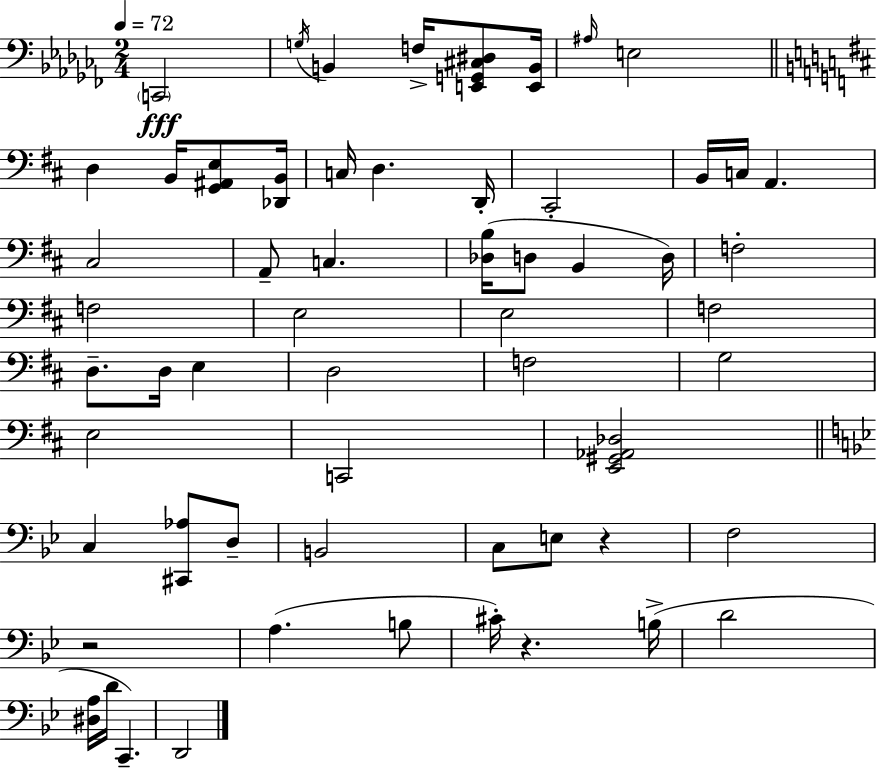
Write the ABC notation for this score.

X:1
T:
M:2/4
L:1/8
Q:1/4=72
K:Abm clef=bass
!fff!=C,,4 | {/=G,/2} =B,,2 !accent!=F,/2 [=E,,=G,,^C,^D,] [=E,,=B,,]/2 | {^A,/2} =E,4 ||
K:Bm clef=bass
D,2 B,,/2 [G,,^A,,E,] [_D,,B,,]/2 | =C,/2 D,3 .D,,/2 | .C,,4 | B,,/2 =C,/2 A,,3 |
C,4 | !tenuto!A,, =C,3 | ([_D,B,]/2 =D, B,,2 =D,/2) | .=F,4 |
=F,4 | E,4 | E,4 | =F,4 |
!tenuto!D,3/2 D,/2 E,2 | D,4 | =F,4 | G,4 |
E,4 | =C,,4 | [E,,^G,,_A,,_D,]4 ||
K:Gm clef=bass
C,2 [^C,,_A,] !tenuto!D, | =B,,4 | C, =E, z2 | F,4 |
z4 | (A,3 =B, | .^C/2) z3 (!accent!=B,/2 | D4 |
[^D,A,]/2 =D/2 !tenuto!C,,3) | D,,4 |]